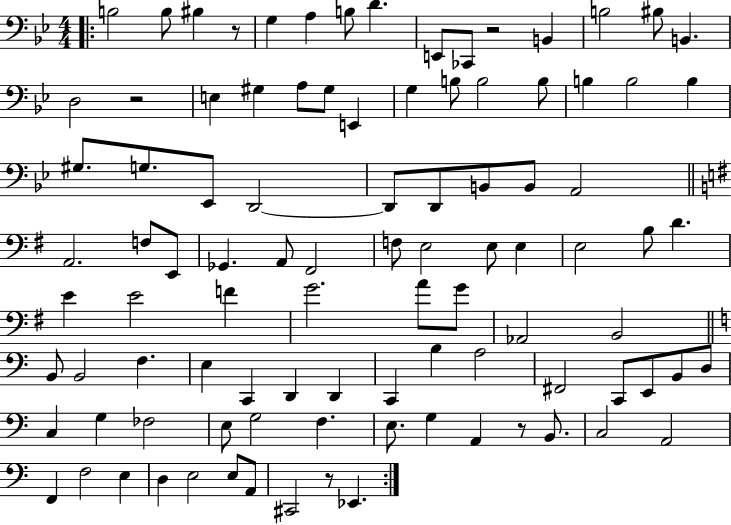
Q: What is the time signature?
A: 4/4